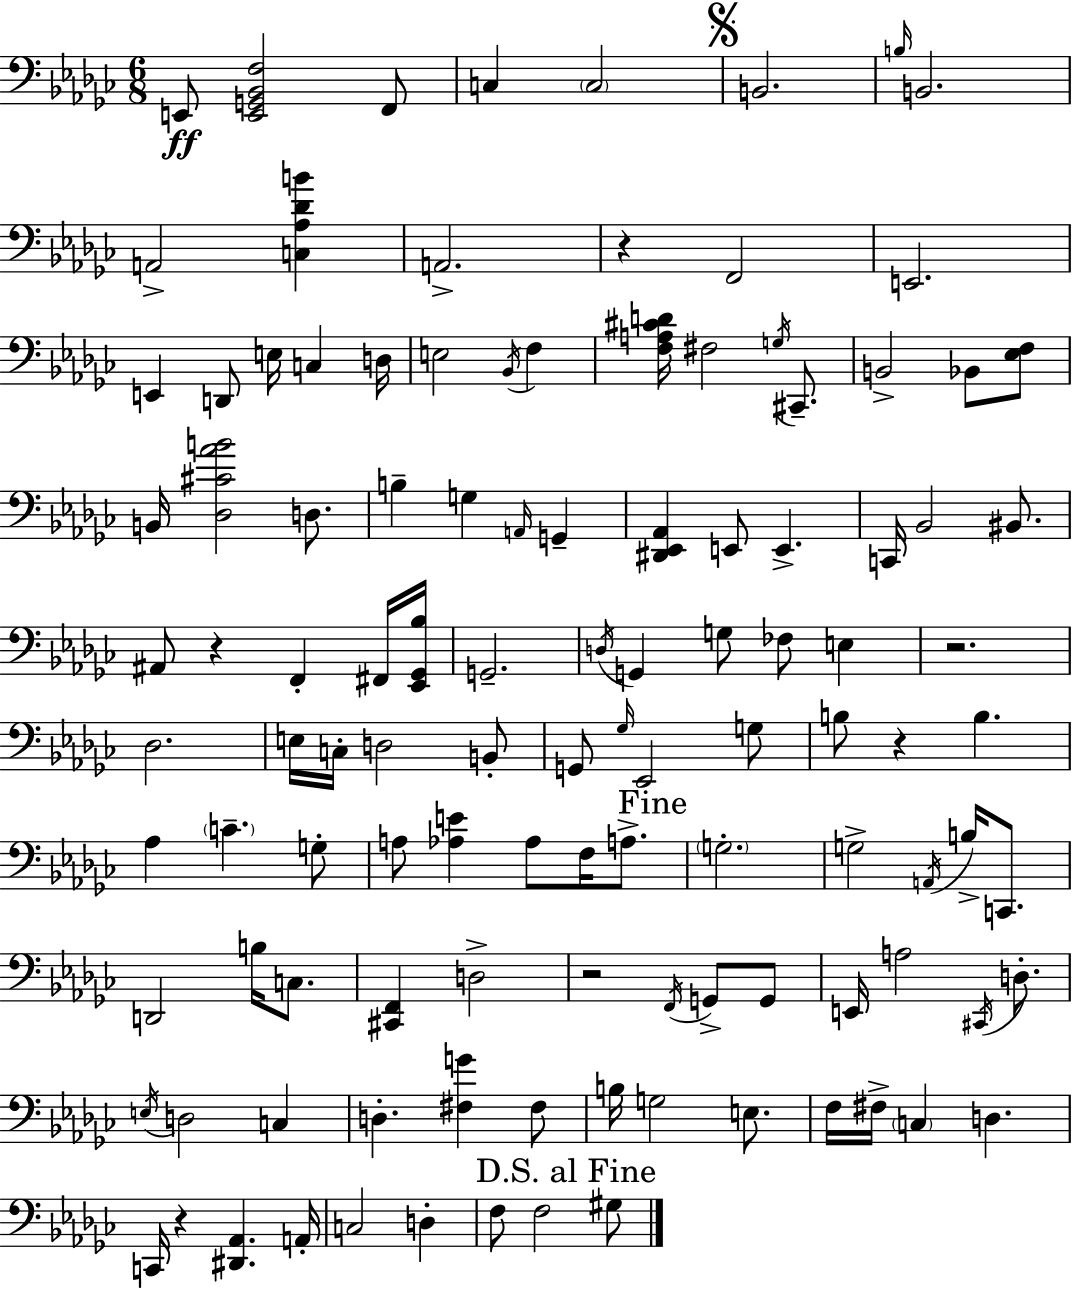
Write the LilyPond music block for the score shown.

{
  \clef bass
  \numericTimeSignature
  \time 6/8
  \key ees \minor
  e,8\ff <e, g, bes, f>2 f,8 | c4 \parenthesize c2 | \mark \markup { \musicglyph "scripts.segno" } b,2. | \grace { b16 } b,2. | \break a,2-> <c aes des' b'>4 | a,2.-> | r4 f,2 | e,2. | \break e,4 d,8 e16 c4 d16 | e2 \acciaccatura { bes,16 } f4 | <f a cis' d'>16 fis2 \acciaccatura { g16 } cis,8.-- | b,2-> bes,8 <ees f>8 | \break b,16 <des cis' aes' b'>2 d8. | b4-- g4 \grace { a,16 } g,4-- | <dis, ees, aes,>4 e,8 e,4.-> | c,16 bes,2 bis,8. | \break ais,8 r4 f,4-. fis,16 <ees, ges, bes>16 | g,2.-- | \acciaccatura { d16 } g,4 g8 fes8 e4 | r2. | \break des2. | e16 c16-. d2 b,8-. | g,8 \grace { ges16 } ees,2 g8 | b8 r4 b4. | \break aes4 \parenthesize c'4.-- g8-. | a8 <aes e'>4 aes8 f16 a8.-> | \once \override Score.RehearsalMark.break-visibility = #begin-of-line-invisible \once \override Score.RehearsalMark.self-alignment-X = #RIGHT \mark "Fine" \parenthesize g2.-. | g2-> \acciaccatura { a,16 } b16-> c,8. | \break d,2 b16 c8. | <cis, f,>4 d2-> | r2 \acciaccatura { f,16 } g,8-> g,8 | e,16 a2 \acciaccatura { cis,16 } d8.-. | \break \acciaccatura { e16 } d2 c4 | d4.-. <fis g'>4 fis8 | b16 g2 e8. | f16 fis16-> \parenthesize c4 d4. | \break c,16 r4 <dis, aes,>4. a,16-. | c2 d4-. | f8 f2 gis8 | \once \override Score.RehearsalMark.break-visibility = #begin-of-line-invisible \once \override Score.RehearsalMark.self-alignment-X = #RIGHT \mark "D.S. al Fine" \bar "|."
}